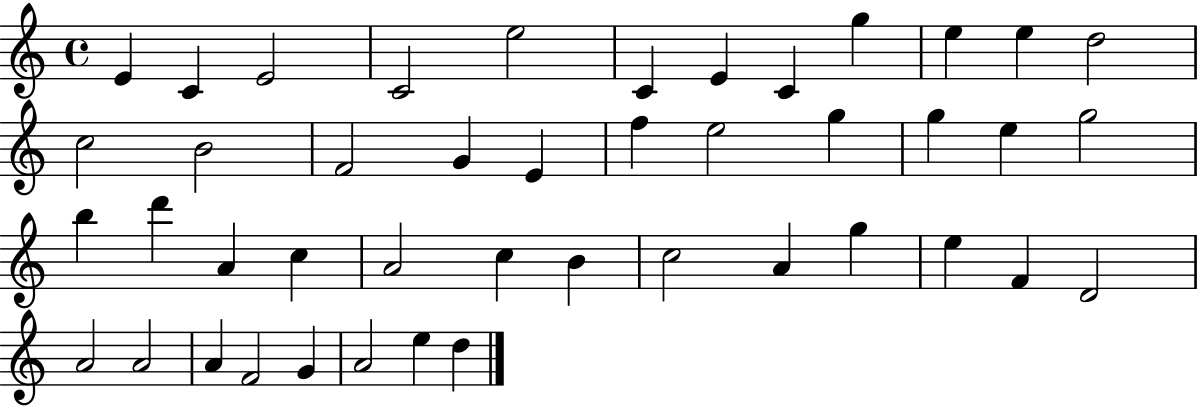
{
  \clef treble
  \time 4/4
  \defaultTimeSignature
  \key c \major
  e'4 c'4 e'2 | c'2 e''2 | c'4 e'4 c'4 g''4 | e''4 e''4 d''2 | \break c''2 b'2 | f'2 g'4 e'4 | f''4 e''2 g''4 | g''4 e''4 g''2 | \break b''4 d'''4 a'4 c''4 | a'2 c''4 b'4 | c''2 a'4 g''4 | e''4 f'4 d'2 | \break a'2 a'2 | a'4 f'2 g'4 | a'2 e''4 d''4 | \bar "|."
}